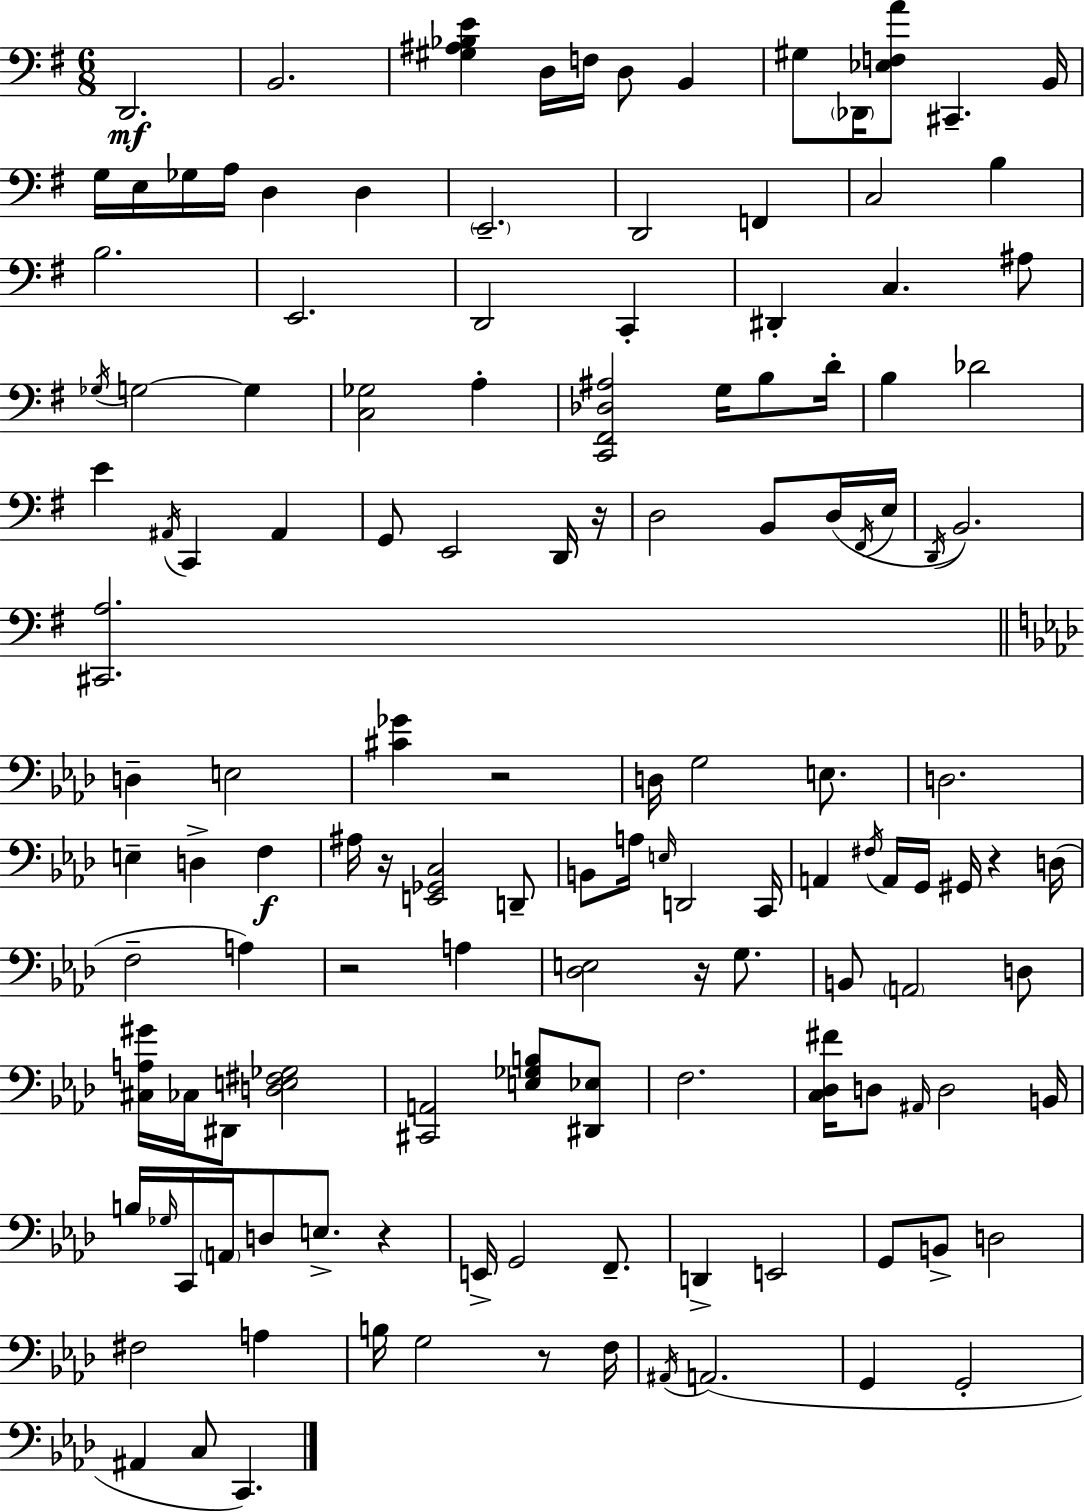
D2/h. B2/h. [G#3,A#3,Bb3,E4]/q D3/s F3/s D3/e B2/q G#3/e Db2/s [Eb3,F3,A4]/e C#2/q. B2/s G3/s E3/s Gb3/s A3/s D3/q D3/q E2/h. D2/h F2/q C3/h B3/q B3/h. E2/h. D2/h C2/q D#2/q C3/q. A#3/e {Gb3/s} G3/h G3/q [C3,Gb3]/h A3/q [C2,F#2,Db3,A#3]/h G3/s B3/e D4/s B3/q Db4/h E4/q {A#2/s} C2/q A#2/q G2/e E2/h D2/s R/s D3/h B2/e D3/s {F#2/s} E3/s {D2/s} B2/h. [C#2,A3]/h. D3/q E3/h [C#4,Gb4]/q R/h D3/s G3/h E3/e. D3/h. E3/q D3/q F3/q A#3/s R/s [E2,Gb2,C3]/h D2/e B2/e A3/s {E3/s} D2/h C2/s A2/q {F#3/s} A2/s G2/s G#2/s R/q D3/s F3/h A3/q R/h A3/q [Db3,E3]/h R/s G3/e. B2/e A2/h D3/e [C#3,A3,G#4]/s Cb3/s D#2/e [D3,E3,F#3,Gb3]/h [C#2,A2]/h [E3,Gb3,B3]/e [D#2,Eb3]/e F3/h. [C3,Db3,F#4]/s D3/e {A#2/s} D3/h B2/s B3/s {Gb3/s} C2/s A2/s D3/e E3/e. R/q E2/s G2/h F2/e. D2/q E2/h G2/e B2/e D3/h F#3/h A3/q B3/s G3/h R/e F3/s {A#2/s} A2/h. G2/q G2/h A#2/q C3/e C2/q.